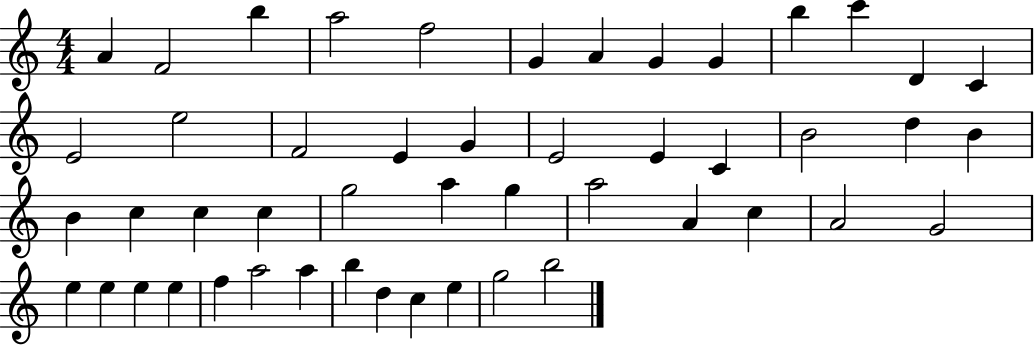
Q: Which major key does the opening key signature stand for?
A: C major